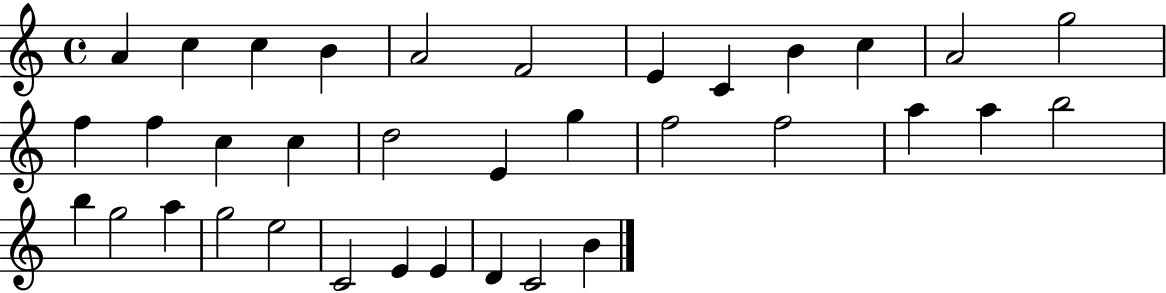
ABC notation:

X:1
T:
M:C
L:1/8
K:C
A2 c2 c2 B2 | A4 F4 | E2 C2 B2 c2 | A4 g4 |
f2 f2 c2 c2 | d4 E2 g2 | f4 f4 | a2 a2 b4 |
b2 g4 a2 | g4 e4 | C4 E2 E2 | D2 C4 B2 |]